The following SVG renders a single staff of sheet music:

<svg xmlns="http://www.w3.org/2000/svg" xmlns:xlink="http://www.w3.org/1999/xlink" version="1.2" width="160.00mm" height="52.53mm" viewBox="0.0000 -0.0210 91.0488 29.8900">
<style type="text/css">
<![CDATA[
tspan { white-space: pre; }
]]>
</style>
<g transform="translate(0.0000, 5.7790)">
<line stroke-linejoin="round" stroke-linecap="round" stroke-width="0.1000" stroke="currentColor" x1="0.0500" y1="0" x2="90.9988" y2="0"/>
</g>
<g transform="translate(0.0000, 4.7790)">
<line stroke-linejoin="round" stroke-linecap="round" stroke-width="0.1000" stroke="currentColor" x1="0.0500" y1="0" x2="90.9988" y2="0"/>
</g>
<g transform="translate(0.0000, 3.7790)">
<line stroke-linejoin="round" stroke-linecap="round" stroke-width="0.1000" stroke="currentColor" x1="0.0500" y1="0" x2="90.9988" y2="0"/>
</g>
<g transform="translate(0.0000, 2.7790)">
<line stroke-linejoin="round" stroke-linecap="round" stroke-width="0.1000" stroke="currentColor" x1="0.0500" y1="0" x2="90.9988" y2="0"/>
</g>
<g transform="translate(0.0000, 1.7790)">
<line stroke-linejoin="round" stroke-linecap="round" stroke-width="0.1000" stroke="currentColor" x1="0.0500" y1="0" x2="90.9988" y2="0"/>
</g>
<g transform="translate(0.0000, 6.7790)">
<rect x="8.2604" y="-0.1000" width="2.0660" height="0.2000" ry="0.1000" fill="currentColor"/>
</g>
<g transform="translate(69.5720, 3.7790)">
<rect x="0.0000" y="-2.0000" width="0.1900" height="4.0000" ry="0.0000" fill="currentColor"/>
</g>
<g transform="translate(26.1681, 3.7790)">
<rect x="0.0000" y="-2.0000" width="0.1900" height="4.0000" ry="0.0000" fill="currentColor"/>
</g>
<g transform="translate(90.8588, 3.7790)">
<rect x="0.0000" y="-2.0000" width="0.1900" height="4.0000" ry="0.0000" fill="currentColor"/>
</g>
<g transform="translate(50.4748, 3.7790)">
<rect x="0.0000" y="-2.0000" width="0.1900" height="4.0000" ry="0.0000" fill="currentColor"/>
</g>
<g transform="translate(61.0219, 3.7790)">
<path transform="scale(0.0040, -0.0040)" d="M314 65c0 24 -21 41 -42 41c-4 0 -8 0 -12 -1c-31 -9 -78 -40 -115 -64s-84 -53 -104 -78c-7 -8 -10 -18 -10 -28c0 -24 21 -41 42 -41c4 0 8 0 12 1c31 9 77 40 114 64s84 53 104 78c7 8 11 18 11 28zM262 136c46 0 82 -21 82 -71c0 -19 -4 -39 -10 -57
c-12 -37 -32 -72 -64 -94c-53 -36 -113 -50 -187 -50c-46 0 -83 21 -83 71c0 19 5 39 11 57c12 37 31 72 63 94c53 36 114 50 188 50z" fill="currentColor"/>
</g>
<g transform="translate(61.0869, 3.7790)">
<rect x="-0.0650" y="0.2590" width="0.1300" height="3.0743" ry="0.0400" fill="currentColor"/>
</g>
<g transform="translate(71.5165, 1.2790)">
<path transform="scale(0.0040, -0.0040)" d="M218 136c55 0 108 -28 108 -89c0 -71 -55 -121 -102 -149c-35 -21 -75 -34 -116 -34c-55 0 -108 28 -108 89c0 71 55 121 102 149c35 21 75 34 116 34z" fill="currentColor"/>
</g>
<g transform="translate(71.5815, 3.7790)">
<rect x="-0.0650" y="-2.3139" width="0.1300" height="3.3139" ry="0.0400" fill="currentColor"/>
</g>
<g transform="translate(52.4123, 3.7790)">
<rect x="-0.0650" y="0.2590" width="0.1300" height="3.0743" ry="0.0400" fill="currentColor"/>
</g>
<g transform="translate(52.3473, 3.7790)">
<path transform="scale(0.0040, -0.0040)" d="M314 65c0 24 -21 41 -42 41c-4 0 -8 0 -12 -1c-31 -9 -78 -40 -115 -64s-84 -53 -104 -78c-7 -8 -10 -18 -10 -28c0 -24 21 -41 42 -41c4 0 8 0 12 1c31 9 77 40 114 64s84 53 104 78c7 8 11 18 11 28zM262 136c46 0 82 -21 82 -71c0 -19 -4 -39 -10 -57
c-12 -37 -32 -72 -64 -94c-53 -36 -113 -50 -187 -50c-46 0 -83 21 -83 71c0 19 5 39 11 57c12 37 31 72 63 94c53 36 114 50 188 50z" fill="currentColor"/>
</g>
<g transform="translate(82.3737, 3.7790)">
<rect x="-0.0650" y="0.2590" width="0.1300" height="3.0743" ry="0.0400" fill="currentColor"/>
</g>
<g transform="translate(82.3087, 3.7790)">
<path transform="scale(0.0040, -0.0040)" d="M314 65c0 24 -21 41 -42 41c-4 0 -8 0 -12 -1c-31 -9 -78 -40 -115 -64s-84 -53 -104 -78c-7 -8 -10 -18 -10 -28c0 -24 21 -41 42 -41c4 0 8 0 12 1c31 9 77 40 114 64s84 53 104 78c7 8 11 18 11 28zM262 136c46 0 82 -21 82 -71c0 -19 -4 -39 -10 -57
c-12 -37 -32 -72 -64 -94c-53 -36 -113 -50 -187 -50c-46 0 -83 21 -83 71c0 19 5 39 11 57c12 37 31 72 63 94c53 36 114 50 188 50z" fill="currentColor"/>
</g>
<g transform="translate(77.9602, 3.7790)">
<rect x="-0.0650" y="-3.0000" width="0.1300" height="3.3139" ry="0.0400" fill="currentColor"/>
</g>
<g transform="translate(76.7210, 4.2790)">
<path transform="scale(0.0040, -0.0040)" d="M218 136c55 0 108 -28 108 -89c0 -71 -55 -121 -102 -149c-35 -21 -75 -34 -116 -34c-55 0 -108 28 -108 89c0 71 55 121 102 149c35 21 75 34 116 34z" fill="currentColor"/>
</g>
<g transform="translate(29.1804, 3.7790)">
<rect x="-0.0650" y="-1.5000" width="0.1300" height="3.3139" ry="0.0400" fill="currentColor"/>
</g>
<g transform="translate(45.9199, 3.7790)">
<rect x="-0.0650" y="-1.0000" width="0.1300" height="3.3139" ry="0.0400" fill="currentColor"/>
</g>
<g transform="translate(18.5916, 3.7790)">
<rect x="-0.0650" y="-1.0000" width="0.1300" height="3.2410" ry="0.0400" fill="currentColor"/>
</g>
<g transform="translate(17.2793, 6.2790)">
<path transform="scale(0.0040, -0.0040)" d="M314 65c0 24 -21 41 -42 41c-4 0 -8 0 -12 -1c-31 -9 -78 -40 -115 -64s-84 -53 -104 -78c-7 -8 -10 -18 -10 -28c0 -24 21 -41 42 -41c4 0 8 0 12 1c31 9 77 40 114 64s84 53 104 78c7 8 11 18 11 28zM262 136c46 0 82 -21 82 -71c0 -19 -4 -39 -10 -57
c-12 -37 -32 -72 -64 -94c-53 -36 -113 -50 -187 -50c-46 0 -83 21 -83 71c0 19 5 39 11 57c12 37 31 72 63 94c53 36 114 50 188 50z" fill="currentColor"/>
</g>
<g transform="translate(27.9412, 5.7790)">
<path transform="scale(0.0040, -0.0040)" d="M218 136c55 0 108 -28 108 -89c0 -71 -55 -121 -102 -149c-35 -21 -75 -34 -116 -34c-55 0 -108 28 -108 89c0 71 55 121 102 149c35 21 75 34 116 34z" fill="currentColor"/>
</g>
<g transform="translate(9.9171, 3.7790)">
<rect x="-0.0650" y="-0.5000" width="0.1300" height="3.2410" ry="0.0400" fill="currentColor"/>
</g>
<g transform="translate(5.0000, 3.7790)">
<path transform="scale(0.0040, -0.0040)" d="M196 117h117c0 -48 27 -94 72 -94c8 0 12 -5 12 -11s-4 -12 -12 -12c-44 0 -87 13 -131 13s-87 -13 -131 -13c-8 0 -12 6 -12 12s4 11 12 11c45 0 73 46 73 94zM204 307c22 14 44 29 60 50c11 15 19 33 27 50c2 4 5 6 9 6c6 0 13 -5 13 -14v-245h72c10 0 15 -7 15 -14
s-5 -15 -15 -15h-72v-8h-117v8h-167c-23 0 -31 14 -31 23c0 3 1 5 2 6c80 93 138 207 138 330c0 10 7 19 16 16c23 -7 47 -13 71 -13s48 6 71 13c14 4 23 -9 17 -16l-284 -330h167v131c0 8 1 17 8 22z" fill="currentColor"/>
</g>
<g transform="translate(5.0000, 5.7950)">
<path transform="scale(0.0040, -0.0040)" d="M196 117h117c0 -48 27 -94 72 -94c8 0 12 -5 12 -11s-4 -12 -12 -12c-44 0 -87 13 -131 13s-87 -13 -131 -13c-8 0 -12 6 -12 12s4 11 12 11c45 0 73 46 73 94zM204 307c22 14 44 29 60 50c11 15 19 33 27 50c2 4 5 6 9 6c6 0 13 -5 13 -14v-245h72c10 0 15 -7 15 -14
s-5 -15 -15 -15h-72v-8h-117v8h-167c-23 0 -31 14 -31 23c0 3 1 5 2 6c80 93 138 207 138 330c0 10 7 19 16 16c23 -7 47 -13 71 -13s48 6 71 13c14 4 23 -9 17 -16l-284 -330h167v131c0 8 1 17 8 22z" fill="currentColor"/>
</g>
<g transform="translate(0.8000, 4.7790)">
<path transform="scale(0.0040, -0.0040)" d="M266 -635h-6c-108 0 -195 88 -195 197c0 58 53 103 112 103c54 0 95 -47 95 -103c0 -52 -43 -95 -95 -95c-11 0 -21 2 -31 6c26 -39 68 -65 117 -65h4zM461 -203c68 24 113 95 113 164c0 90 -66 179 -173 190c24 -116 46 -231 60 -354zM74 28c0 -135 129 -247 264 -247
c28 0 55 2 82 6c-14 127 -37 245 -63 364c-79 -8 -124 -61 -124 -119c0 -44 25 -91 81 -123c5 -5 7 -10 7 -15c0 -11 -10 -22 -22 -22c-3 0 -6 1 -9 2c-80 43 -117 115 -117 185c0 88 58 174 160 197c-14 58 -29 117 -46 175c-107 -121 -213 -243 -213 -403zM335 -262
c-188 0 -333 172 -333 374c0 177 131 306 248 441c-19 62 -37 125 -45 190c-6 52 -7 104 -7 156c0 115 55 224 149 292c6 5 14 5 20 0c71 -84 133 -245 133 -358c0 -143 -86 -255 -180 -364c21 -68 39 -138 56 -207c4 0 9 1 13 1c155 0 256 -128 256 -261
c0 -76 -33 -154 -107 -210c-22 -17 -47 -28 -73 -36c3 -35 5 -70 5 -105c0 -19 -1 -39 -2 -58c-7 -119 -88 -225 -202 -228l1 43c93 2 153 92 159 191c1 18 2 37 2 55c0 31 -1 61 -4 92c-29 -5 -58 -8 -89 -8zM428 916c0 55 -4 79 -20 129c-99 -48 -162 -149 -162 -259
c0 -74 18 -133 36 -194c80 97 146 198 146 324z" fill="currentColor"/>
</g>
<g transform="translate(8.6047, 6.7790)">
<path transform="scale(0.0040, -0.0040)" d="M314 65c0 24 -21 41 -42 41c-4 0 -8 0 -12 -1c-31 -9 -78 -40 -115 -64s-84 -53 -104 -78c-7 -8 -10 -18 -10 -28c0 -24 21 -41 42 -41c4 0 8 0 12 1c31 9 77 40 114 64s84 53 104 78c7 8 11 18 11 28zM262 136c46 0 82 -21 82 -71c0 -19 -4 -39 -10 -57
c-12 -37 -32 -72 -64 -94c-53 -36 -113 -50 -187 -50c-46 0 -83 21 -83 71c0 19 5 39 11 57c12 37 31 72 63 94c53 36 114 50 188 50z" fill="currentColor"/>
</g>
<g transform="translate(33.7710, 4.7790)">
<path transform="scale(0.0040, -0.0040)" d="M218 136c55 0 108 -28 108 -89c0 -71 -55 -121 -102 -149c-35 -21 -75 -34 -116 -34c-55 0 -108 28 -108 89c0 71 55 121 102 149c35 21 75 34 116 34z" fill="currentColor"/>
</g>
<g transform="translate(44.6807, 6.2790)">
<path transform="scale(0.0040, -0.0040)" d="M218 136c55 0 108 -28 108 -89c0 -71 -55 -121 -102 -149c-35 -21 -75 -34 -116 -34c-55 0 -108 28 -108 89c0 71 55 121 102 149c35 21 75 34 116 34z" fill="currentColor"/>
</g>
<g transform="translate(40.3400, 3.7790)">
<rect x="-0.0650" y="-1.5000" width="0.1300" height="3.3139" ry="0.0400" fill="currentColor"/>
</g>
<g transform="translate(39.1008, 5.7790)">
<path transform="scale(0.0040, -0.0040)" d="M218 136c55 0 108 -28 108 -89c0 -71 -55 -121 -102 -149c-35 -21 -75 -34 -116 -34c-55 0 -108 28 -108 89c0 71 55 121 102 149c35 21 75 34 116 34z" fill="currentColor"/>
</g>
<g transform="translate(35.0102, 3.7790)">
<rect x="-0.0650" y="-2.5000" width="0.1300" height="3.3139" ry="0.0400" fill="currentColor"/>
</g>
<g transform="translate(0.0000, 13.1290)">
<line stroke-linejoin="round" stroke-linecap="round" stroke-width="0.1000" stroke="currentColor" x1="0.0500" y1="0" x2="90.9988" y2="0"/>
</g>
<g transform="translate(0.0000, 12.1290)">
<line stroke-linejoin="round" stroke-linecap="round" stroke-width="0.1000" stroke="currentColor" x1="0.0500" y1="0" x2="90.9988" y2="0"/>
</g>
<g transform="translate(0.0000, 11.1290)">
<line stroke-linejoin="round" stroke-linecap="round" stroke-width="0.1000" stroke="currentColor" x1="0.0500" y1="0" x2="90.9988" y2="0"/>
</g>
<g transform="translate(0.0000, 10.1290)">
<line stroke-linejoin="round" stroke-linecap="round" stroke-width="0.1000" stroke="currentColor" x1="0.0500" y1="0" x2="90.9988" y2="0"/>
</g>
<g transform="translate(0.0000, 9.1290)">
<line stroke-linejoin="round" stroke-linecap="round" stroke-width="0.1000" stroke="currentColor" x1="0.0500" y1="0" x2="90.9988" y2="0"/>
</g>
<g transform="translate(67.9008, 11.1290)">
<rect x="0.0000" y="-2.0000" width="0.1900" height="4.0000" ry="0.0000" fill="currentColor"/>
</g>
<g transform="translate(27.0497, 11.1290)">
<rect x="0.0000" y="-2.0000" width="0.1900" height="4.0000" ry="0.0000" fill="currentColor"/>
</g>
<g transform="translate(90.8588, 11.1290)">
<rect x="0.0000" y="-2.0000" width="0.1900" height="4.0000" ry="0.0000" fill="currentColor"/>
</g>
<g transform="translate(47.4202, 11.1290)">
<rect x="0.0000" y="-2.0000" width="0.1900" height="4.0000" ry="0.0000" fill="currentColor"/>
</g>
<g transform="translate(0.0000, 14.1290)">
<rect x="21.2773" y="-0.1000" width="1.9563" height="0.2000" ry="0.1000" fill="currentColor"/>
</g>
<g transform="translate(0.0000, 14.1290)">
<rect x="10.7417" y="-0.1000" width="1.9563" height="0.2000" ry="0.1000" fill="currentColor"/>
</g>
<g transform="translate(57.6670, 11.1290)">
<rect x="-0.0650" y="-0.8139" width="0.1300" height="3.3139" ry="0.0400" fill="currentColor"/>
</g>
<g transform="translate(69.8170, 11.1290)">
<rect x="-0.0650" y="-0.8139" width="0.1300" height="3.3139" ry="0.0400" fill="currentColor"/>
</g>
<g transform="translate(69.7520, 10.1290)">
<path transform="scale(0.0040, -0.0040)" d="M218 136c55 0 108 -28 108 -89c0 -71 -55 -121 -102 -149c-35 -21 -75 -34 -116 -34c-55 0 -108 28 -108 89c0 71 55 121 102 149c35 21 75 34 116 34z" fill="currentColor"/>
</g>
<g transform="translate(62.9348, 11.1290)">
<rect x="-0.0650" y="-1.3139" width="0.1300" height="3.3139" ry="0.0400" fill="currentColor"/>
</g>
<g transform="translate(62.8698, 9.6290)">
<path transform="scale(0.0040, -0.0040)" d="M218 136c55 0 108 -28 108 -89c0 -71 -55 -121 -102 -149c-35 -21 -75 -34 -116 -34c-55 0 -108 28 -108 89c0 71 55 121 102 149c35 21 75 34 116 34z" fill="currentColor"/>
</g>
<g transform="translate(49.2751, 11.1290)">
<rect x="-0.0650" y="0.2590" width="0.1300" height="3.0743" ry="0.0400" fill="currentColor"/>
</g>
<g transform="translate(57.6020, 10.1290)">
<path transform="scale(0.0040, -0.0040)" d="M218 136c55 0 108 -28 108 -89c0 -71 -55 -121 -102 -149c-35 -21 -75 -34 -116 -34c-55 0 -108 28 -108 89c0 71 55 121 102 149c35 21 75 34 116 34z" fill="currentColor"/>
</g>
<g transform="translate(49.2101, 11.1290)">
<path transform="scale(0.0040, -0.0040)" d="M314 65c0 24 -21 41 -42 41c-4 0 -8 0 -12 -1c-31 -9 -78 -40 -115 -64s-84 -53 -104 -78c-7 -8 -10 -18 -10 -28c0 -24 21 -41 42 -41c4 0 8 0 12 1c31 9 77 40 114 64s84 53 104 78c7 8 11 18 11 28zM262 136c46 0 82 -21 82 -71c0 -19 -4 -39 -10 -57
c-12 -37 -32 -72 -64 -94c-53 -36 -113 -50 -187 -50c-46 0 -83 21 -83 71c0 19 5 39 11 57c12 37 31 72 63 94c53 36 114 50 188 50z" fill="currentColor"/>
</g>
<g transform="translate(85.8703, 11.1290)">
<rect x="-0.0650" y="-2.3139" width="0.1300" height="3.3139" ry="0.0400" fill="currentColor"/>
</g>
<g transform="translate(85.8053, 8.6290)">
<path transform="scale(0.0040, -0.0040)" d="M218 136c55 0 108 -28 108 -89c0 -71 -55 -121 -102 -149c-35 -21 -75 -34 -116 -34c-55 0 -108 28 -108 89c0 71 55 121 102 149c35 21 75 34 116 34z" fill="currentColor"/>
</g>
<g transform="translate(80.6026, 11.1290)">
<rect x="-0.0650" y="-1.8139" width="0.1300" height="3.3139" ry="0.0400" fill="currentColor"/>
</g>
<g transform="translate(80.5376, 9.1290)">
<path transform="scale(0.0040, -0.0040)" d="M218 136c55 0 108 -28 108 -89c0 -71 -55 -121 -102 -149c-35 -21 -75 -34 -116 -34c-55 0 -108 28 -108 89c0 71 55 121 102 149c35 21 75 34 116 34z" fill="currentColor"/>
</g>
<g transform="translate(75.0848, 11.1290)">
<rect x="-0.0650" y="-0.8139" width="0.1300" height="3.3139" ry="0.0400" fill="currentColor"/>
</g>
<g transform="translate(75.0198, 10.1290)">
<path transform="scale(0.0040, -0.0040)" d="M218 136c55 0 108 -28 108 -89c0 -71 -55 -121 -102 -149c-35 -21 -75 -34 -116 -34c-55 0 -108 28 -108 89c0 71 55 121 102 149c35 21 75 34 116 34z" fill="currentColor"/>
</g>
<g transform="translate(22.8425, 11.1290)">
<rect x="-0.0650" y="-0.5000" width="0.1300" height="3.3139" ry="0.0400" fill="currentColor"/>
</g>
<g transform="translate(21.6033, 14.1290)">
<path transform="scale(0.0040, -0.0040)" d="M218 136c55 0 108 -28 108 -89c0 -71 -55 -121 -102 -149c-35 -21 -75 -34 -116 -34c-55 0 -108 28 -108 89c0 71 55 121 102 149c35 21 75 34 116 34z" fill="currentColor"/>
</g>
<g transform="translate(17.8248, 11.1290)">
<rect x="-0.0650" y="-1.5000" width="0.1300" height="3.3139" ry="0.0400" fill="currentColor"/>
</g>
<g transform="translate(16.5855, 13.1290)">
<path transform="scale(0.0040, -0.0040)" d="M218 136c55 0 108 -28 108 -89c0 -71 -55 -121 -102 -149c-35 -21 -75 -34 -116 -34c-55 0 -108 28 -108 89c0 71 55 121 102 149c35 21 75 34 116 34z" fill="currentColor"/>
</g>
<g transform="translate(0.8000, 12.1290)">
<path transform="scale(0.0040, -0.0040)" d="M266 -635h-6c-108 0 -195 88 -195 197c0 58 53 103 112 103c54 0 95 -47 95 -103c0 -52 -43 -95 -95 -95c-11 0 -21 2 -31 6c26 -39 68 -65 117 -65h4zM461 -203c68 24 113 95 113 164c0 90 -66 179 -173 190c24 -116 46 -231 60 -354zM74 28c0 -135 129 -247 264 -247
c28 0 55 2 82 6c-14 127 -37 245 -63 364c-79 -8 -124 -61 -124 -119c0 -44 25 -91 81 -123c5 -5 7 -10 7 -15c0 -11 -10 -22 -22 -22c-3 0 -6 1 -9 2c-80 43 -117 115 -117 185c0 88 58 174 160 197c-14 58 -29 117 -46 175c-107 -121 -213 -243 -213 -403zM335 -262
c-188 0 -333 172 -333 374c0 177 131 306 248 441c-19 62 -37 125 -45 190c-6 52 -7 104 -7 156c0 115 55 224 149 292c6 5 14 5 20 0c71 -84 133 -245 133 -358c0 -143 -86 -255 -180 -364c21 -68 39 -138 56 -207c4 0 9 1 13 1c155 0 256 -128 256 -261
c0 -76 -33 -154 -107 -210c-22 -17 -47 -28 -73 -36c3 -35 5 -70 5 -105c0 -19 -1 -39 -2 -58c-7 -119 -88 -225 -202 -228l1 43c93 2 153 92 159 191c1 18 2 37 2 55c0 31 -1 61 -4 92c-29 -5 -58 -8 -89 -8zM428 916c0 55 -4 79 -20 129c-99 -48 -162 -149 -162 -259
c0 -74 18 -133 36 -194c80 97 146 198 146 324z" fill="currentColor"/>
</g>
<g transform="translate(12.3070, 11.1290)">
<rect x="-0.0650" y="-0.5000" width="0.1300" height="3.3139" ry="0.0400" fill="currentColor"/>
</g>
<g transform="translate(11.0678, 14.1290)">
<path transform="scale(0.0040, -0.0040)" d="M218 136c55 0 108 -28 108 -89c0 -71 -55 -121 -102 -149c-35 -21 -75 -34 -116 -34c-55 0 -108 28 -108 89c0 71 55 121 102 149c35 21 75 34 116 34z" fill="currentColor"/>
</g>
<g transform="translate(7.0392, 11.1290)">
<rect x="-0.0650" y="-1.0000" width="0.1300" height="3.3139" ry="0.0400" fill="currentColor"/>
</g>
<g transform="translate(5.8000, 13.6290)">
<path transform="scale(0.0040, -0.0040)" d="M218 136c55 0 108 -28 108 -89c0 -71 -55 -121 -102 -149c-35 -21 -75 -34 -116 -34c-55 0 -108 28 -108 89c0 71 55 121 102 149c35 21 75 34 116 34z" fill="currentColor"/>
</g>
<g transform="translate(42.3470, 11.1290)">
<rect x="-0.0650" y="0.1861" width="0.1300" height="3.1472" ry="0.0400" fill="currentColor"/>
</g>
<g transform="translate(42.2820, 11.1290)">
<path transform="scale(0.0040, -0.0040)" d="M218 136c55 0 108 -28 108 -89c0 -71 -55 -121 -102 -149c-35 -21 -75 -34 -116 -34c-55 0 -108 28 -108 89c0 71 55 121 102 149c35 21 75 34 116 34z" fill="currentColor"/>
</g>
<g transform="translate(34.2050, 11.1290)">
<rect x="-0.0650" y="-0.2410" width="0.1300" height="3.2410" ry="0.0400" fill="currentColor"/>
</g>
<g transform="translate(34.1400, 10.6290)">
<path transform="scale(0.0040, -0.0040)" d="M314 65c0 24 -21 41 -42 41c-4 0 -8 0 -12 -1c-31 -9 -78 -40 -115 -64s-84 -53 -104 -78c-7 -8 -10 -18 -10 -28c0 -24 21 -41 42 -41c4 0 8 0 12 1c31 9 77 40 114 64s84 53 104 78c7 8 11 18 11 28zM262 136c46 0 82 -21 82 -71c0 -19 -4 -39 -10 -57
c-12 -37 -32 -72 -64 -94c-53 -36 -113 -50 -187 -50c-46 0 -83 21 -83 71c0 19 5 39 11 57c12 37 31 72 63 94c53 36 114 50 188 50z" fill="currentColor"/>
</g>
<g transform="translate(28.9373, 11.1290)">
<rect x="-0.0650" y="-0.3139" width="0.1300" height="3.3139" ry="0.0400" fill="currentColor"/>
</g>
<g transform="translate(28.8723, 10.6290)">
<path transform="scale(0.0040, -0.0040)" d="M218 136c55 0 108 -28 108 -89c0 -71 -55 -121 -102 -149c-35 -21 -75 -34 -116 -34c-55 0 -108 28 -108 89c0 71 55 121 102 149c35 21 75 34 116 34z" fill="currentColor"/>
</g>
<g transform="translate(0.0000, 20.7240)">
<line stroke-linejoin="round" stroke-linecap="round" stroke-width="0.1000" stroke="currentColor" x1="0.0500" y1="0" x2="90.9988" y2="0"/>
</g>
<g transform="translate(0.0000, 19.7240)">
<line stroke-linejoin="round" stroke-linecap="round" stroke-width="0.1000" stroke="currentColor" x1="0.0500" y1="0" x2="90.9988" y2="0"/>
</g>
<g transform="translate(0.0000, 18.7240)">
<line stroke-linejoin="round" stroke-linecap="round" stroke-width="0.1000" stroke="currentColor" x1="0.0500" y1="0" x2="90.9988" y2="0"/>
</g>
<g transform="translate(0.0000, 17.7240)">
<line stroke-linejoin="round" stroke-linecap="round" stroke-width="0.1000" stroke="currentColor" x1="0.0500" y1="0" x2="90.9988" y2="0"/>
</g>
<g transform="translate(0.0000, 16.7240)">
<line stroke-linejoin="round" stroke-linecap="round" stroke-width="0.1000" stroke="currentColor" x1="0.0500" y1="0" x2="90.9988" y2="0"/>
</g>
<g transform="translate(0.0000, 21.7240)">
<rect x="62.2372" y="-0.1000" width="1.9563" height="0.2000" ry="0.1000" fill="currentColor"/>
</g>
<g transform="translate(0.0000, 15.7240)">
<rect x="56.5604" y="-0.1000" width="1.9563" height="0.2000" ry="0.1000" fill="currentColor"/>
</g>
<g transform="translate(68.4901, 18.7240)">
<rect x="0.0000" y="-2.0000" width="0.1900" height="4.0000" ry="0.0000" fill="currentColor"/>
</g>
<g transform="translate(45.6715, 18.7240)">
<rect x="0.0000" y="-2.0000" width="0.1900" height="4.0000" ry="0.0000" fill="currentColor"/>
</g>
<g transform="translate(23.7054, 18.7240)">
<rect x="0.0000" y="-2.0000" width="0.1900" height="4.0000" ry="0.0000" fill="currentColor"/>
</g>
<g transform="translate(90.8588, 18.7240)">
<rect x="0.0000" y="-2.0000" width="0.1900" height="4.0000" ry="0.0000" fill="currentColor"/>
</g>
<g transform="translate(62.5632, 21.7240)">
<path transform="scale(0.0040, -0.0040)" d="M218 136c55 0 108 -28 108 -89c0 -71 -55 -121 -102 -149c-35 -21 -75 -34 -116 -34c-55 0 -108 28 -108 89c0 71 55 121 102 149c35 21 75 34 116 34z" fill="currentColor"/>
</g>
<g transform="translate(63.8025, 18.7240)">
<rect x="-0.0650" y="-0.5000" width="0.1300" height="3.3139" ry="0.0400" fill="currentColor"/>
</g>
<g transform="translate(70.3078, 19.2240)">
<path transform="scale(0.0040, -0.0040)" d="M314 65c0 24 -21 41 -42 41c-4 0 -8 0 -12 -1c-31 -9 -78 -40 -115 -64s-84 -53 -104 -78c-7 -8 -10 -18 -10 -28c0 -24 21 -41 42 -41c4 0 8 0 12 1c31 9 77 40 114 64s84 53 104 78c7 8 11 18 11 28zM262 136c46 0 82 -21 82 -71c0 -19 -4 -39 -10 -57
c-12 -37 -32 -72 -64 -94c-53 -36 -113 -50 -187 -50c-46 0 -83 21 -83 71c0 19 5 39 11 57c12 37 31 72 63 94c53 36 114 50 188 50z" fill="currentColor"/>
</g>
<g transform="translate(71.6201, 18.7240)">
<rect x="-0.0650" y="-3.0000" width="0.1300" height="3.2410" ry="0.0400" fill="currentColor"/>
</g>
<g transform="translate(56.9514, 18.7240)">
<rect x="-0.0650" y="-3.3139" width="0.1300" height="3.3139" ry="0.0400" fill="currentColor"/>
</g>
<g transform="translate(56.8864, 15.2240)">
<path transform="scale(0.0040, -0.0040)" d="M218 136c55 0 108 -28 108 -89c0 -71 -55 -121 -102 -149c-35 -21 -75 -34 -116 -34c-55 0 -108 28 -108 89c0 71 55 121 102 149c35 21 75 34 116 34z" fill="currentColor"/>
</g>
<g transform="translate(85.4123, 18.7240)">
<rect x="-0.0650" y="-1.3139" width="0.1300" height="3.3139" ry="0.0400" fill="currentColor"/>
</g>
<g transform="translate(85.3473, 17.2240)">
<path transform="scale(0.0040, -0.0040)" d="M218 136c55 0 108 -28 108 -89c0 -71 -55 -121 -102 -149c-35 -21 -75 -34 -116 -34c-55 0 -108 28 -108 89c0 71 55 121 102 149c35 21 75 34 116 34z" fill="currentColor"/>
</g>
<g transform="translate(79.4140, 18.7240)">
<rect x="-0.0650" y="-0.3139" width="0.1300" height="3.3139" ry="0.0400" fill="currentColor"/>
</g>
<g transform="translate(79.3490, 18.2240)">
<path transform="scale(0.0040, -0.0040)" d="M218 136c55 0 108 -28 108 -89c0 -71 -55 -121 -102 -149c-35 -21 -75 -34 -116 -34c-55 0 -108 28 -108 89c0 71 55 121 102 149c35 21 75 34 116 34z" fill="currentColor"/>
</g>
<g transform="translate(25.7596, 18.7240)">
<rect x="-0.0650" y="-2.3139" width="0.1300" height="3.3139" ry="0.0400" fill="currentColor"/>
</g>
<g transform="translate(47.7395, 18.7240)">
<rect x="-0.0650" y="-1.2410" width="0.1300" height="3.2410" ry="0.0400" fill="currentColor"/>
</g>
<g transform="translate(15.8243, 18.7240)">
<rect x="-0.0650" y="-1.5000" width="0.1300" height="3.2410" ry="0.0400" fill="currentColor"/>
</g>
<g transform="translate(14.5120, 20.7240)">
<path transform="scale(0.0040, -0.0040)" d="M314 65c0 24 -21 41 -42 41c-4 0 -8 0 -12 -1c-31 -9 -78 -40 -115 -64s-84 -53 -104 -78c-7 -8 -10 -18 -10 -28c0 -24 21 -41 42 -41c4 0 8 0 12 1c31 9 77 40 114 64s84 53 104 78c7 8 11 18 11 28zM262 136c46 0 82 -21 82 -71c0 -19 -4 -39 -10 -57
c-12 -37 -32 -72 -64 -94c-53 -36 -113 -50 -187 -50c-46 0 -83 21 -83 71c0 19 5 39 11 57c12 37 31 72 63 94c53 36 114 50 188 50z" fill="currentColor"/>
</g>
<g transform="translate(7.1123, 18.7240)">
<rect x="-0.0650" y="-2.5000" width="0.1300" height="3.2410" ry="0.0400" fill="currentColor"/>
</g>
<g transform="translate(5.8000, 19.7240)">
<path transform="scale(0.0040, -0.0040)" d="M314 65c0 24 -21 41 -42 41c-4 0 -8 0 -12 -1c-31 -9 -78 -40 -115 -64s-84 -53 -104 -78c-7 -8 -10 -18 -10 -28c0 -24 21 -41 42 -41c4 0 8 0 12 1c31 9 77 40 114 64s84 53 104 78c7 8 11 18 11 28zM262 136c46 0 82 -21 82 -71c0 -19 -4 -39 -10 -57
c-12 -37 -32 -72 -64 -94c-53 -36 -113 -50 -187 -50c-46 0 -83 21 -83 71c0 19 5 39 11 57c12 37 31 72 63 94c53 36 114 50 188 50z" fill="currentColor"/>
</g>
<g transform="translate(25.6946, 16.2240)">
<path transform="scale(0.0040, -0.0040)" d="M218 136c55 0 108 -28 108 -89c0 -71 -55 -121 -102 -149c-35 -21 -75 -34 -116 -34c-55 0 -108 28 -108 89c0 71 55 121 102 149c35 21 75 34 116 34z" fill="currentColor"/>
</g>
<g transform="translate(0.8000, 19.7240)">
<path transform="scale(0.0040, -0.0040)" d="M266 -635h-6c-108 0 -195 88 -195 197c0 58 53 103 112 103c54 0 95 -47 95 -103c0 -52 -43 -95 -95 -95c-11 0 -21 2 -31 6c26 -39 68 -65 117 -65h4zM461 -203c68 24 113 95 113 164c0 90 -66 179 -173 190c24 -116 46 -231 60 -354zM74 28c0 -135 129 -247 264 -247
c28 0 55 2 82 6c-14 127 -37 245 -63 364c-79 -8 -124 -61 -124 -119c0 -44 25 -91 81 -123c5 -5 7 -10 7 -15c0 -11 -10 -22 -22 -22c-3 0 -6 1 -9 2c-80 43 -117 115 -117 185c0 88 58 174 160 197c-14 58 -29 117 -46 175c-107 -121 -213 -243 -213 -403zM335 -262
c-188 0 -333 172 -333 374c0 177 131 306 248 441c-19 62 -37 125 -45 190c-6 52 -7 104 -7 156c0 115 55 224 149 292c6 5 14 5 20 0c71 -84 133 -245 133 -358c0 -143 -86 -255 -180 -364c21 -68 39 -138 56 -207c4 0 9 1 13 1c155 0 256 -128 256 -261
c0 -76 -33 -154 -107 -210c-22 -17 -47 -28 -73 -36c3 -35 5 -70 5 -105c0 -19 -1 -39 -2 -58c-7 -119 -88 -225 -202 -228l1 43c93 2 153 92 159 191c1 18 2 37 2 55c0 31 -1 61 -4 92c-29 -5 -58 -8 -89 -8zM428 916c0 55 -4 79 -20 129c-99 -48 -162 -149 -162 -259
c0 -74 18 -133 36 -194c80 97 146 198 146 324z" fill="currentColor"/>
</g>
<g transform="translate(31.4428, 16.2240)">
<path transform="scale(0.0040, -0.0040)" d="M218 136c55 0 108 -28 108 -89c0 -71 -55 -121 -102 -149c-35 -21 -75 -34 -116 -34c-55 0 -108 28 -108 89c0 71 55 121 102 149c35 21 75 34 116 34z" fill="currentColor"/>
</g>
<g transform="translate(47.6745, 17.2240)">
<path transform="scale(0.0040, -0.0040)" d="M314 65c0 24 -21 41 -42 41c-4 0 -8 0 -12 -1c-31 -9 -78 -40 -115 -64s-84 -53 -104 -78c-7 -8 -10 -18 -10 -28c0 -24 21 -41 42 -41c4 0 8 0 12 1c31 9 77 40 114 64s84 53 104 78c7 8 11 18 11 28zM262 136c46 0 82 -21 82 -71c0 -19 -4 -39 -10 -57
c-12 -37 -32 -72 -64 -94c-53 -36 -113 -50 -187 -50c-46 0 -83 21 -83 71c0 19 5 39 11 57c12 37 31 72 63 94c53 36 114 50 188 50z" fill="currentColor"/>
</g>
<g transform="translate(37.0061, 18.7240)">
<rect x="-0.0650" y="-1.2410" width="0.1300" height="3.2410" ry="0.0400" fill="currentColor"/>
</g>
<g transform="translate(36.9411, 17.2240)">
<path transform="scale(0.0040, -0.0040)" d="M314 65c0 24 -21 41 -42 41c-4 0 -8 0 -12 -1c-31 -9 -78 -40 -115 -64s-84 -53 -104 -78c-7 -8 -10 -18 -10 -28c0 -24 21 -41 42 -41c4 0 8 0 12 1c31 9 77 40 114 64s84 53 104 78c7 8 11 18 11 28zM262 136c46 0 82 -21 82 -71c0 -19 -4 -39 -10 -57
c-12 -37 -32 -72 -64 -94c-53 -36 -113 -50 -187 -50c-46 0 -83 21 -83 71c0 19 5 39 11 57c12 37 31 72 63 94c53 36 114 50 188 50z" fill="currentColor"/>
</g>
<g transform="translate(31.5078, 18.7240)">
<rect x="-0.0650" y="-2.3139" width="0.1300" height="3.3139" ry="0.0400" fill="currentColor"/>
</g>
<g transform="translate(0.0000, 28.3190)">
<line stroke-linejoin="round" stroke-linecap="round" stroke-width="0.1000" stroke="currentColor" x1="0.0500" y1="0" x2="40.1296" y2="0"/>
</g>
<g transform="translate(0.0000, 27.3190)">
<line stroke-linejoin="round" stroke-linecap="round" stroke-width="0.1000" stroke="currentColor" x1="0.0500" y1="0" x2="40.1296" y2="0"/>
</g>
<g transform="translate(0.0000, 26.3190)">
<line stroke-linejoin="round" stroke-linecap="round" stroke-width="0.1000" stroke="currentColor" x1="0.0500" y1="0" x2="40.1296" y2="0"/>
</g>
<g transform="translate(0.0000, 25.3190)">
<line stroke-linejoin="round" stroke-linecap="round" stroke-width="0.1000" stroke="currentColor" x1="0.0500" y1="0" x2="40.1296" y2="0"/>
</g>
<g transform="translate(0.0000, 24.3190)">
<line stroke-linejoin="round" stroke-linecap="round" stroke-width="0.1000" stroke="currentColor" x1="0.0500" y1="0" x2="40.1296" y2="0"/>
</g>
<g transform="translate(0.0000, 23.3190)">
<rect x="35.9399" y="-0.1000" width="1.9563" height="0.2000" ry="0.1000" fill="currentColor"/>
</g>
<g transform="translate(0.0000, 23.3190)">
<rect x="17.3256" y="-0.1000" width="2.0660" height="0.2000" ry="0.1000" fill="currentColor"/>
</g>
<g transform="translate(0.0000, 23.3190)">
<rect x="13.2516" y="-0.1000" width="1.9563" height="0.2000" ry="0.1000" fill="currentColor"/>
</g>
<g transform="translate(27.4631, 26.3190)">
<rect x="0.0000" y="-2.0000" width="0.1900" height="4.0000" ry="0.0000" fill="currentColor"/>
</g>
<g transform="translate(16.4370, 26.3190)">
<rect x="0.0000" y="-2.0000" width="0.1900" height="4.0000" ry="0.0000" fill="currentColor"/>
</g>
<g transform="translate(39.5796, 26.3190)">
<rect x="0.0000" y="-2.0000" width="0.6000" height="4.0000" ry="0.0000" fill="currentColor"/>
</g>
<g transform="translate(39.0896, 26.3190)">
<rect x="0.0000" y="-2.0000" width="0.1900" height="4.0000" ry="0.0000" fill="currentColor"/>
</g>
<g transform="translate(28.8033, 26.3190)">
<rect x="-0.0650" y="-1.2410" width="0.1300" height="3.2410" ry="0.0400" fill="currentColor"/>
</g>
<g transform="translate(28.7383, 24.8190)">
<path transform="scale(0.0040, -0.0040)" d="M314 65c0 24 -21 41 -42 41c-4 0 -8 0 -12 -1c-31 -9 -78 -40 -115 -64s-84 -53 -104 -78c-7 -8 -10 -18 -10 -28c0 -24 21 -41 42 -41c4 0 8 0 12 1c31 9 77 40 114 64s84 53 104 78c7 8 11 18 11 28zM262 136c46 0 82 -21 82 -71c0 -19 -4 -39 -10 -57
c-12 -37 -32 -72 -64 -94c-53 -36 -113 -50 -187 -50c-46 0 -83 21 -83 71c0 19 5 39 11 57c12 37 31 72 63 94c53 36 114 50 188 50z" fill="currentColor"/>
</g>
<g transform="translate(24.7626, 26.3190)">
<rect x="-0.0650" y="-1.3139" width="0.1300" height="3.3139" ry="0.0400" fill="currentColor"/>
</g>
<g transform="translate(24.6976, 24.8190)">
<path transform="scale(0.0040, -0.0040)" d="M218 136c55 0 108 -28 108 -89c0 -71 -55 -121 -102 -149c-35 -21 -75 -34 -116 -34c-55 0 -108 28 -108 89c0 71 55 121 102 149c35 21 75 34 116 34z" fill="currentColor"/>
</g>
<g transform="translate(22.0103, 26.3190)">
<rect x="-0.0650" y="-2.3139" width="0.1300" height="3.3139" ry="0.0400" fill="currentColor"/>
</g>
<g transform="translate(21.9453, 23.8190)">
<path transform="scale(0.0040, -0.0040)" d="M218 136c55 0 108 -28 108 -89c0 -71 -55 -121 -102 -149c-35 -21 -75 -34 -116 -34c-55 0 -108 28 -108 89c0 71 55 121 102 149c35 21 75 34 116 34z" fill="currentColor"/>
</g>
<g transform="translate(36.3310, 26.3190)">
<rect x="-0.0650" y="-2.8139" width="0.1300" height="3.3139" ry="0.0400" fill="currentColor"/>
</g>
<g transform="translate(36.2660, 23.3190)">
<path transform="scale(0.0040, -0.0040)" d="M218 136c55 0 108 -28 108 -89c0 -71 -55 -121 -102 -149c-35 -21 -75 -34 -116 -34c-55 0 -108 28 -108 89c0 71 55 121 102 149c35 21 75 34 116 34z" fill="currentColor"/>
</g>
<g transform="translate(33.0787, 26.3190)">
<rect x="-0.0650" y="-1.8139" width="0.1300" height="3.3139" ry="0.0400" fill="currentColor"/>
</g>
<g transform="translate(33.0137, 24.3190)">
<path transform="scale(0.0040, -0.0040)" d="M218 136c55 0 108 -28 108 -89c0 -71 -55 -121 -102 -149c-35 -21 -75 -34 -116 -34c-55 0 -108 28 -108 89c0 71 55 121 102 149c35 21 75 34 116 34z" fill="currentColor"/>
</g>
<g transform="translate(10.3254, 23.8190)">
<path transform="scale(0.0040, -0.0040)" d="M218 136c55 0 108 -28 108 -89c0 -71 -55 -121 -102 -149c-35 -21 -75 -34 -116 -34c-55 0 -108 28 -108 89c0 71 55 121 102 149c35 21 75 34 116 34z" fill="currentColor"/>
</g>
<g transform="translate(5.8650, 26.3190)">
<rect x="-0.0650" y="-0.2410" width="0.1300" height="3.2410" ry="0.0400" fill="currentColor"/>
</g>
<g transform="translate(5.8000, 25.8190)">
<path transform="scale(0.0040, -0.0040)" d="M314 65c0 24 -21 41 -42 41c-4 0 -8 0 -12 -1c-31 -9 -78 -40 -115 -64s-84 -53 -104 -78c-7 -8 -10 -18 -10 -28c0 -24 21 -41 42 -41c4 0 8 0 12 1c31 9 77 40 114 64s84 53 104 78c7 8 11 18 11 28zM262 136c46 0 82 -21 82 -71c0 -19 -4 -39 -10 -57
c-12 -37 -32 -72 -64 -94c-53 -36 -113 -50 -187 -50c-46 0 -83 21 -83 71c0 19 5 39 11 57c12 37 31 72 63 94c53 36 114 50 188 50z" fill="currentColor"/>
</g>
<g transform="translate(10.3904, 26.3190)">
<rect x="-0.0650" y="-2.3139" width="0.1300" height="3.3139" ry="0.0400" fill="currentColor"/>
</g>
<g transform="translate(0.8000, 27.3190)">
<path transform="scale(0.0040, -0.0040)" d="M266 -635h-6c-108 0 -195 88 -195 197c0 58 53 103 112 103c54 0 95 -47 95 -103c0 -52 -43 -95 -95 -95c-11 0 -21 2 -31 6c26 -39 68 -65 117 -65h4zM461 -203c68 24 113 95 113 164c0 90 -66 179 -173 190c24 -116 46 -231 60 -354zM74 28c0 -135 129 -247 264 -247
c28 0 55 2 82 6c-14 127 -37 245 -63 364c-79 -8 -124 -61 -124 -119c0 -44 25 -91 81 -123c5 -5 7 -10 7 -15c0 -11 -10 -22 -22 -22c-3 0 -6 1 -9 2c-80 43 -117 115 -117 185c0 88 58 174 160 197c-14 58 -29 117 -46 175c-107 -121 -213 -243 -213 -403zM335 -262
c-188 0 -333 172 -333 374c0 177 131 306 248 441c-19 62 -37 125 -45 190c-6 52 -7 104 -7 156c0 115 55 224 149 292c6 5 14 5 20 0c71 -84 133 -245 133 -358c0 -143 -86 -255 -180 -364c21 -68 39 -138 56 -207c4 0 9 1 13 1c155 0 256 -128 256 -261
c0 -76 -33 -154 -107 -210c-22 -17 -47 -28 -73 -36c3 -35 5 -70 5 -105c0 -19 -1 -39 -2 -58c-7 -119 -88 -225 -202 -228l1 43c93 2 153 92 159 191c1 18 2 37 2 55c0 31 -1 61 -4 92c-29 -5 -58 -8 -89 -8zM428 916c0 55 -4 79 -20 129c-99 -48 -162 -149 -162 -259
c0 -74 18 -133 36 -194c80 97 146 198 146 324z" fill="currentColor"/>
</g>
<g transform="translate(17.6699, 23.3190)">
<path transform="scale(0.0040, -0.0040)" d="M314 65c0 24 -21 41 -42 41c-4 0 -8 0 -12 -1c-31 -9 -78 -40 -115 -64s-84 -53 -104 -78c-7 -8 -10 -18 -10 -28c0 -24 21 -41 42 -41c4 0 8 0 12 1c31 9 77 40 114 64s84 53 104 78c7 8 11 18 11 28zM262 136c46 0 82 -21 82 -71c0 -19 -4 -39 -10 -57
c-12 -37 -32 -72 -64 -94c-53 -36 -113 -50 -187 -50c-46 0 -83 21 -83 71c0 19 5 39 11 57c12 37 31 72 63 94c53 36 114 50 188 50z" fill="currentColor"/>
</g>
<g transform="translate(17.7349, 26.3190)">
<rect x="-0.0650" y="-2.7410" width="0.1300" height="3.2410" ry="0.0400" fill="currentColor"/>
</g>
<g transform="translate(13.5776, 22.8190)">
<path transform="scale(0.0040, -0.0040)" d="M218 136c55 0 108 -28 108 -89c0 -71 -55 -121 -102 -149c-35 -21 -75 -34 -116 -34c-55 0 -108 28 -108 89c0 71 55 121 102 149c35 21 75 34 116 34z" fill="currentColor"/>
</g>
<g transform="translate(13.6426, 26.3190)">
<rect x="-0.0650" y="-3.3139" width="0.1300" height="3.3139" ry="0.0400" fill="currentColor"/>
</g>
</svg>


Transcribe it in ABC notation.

X:1
T:
M:4/4
L:1/8
K:C
C4 D4 | E2 G2 E2 D2 | B4 B4 | g2 A2 B4 |
D2 C2 E2 C2 | c2 c4 B2 | B4 d2 e2 | d2 d2 f2 g2 |
G4 E4 | g2 g2 e4 | e4 b2 C2 | A4 c2 e2 |
c4 g2 b2 | a4 g2 e2 | e4 f2 a2 |]